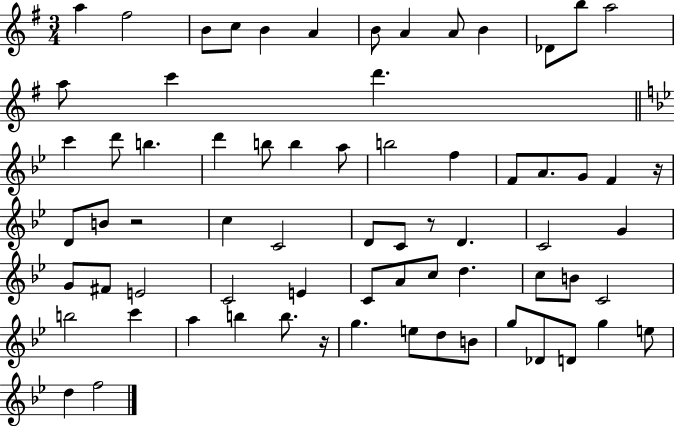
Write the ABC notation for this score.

X:1
T:
M:3/4
L:1/8
K:G
a2 f4 | B c B2 A2 | B A2 A B2 | _D b a4 |
a c'2 d'3 ||
K:Gm
c'2 d' =b3 | d'2 =b =b2 a | =b4 f2 | F A3/2 G F2 z/2 |
D =B z4 | c2 C4 | D C z D3 | C4 G2 |
G ^F =E4 | C4 =E2 | C A c d3 | c =B C4 |
=b4 c'2 | a2 =b2 =b3/2 z/2 | g3 =e d =B | g _D =D g2 =e |
d2 f4 |]